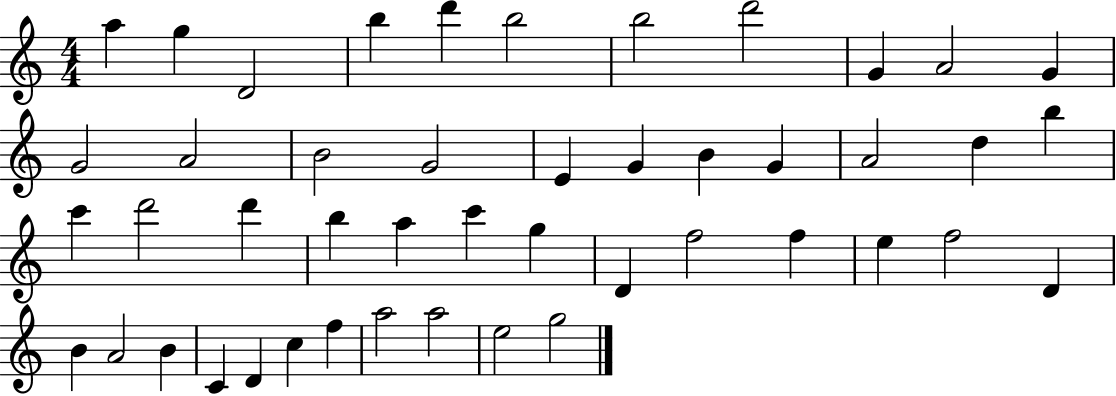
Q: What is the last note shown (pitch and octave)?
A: G5